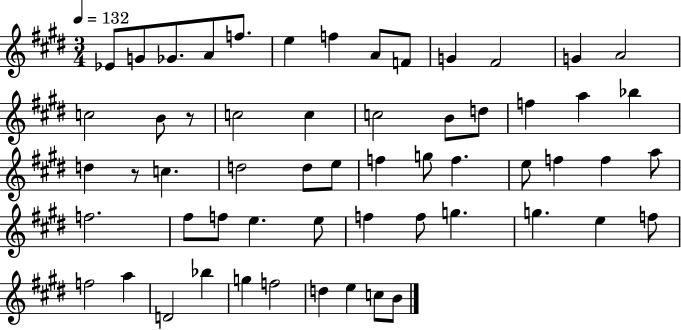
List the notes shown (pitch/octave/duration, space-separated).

Eb4/e G4/e Gb4/e. A4/e F5/e. E5/q F5/q A4/e F4/e G4/q F#4/h G4/q A4/h C5/h B4/e R/e C5/h C5/q C5/h B4/e D5/e F5/q A5/q Bb5/q D5/q R/e C5/q. D5/h D5/e E5/e F5/q G5/e F5/q. E5/e F5/q F5/q A5/e F5/h. F#5/e F5/e E5/q. E5/e F5/q F5/e G5/q. G5/q. E5/q F5/e F5/h A5/q D4/h Bb5/q G5/q F5/h D5/q E5/q C5/e B4/e